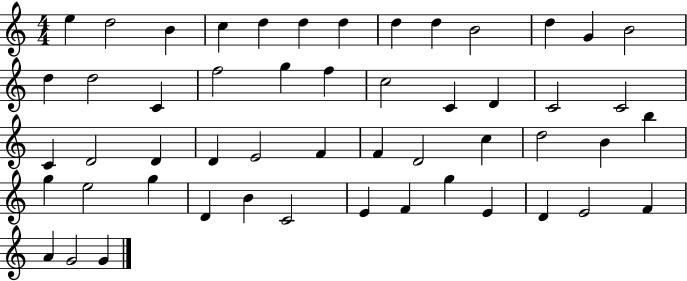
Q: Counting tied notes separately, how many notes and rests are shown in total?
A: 52